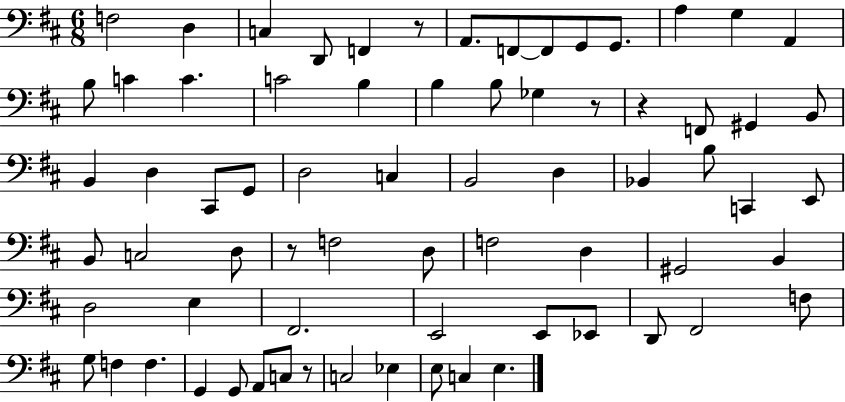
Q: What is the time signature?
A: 6/8